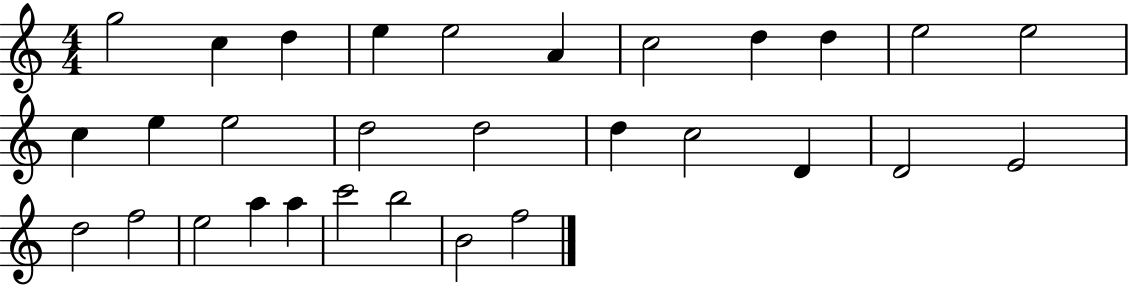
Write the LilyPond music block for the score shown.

{
  \clef treble
  \numericTimeSignature
  \time 4/4
  \key c \major
  g''2 c''4 d''4 | e''4 e''2 a'4 | c''2 d''4 d''4 | e''2 e''2 | \break c''4 e''4 e''2 | d''2 d''2 | d''4 c''2 d'4 | d'2 e'2 | \break d''2 f''2 | e''2 a''4 a''4 | c'''2 b''2 | b'2 f''2 | \break \bar "|."
}